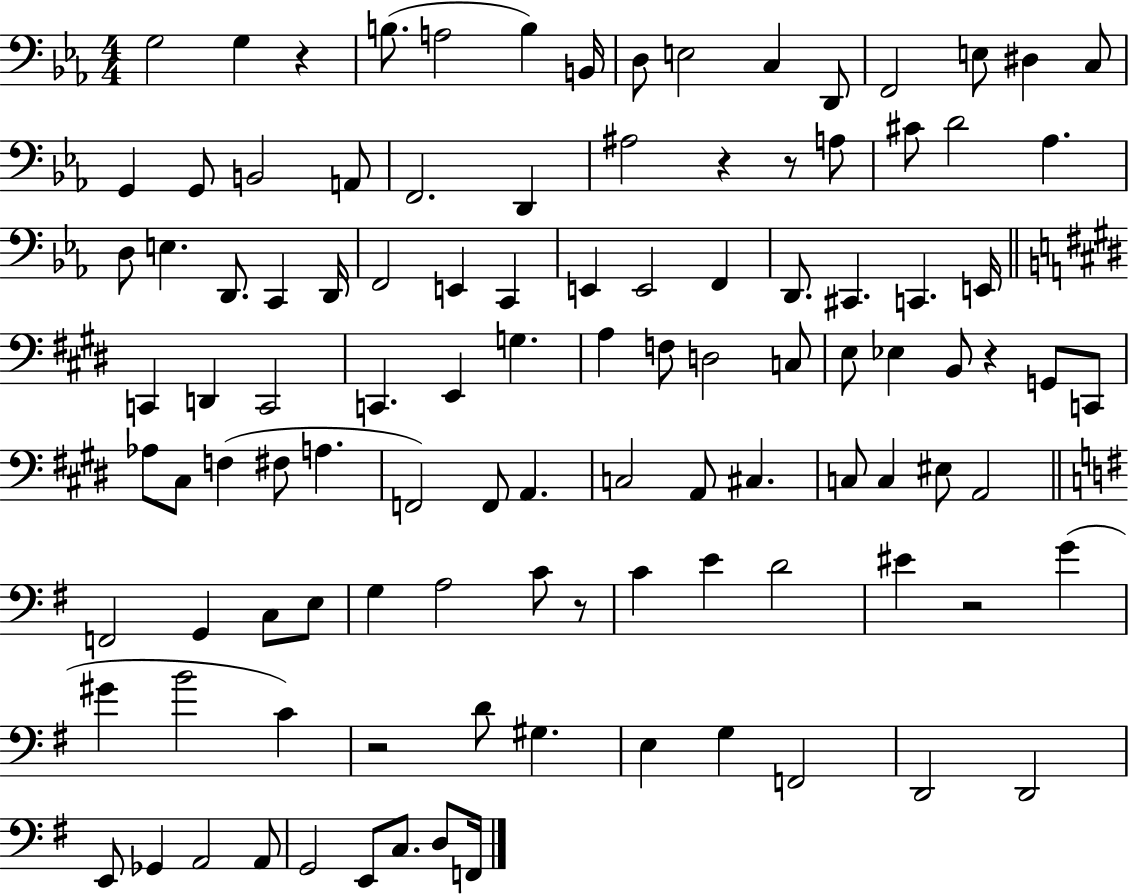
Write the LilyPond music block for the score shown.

{
  \clef bass
  \numericTimeSignature
  \time 4/4
  \key ees \major
  g2 g4 r4 | b8.( a2 b4) b,16 | d8 e2 c4 d,8 | f,2 e8 dis4 c8 | \break g,4 g,8 b,2 a,8 | f,2. d,4 | ais2 r4 r8 a8 | cis'8 d'2 aes4. | \break d8 e4. d,8. c,4 d,16 | f,2 e,4 c,4 | e,4 e,2 f,4 | d,8. cis,4. c,4. e,16 | \break \bar "||" \break \key e \major c,4 d,4 c,2 | c,4. e,4 g4. | a4 f8 d2 c8 | e8 ees4 b,8 r4 g,8 c,8 | \break aes8 cis8 f4( fis8 a4. | f,2) f,8 a,4. | c2 a,8 cis4. | c8 c4 eis8 a,2 | \break \bar "||" \break \key e \minor f,2 g,4 c8 e8 | g4 a2 c'8 r8 | c'4 e'4 d'2 | eis'4 r2 g'4( | \break gis'4 b'2 c'4) | r2 d'8 gis4. | e4 g4 f,2 | d,2 d,2 | \break e,8 ges,4 a,2 a,8 | g,2 e,8 c8. d8 f,16 | \bar "|."
}